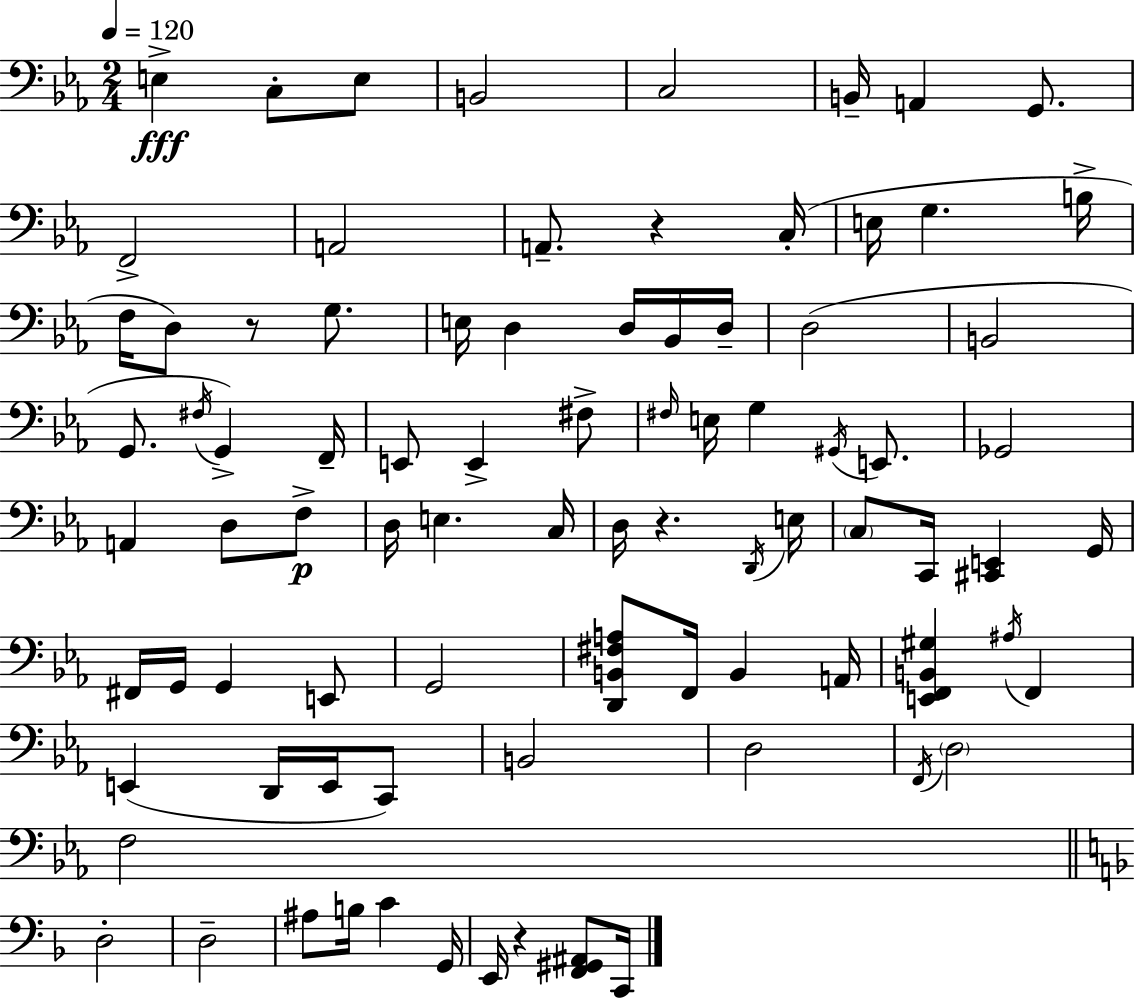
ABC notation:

X:1
T:
M:2/4
L:1/8
Q:1/4=120
K:Eb clef=bass
!fff!!accent!=E,2 .C, =E, | =B,,4 | C,4 | !tenuto!=B,,/2 =A,,2 G,,3/2 |
!accent!F,,4 | =A,,4 | !tenuto!=A,,3/2 z2 (.C,/2 | =E,/2 G,3 !accent!=B,/2 |
F,/2 D,) z G,3/2 | =E,/2 D,2 D,/2 B,,/2 !tenuto!D,/2 | (D,4 | =B,,4 |
G,,3/2 {/^F,/2} !accent!G,,2) !tenuto!=F,,/2 | =E,, !accent!=E,,2 !accent!^F, | {^F,/2} =E,/2 G,2 {/^G,,/2} =E,,3/2 | _G,,4 |
=A,,2 D, !p!!accent!F, | D,/2 =E,3 C,/2 | D,/2 z3 {/D,,/2} =E,/2 | C, C,,/2 [^C,,=E,,]2 G,,/2 |
^F,,/2 G,,/2 G,,2 =E,, | G,,4 | [D,,=B,,^F,=A,] =F,,/2 =B,,2 =A,,/2 | [=E,,F,,=B,,^G,]2 {/^A,/2} F,,2 |
(=E,,2 D,,/2 =E,,/2 C,,) | =B,,4 | D,4 | {/F,,/2} D,4 |
F,4 ||
K:Dm clef=bass
.D,4 | !tenuto!D,4 | ^A, =B,/2 C2 G,,/2 | E,,/2 z2 [F,,^G,,^A,,] C,,/2 |]